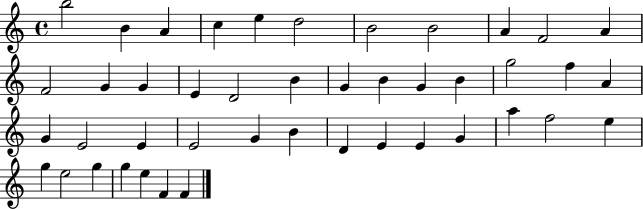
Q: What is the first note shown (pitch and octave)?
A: B5